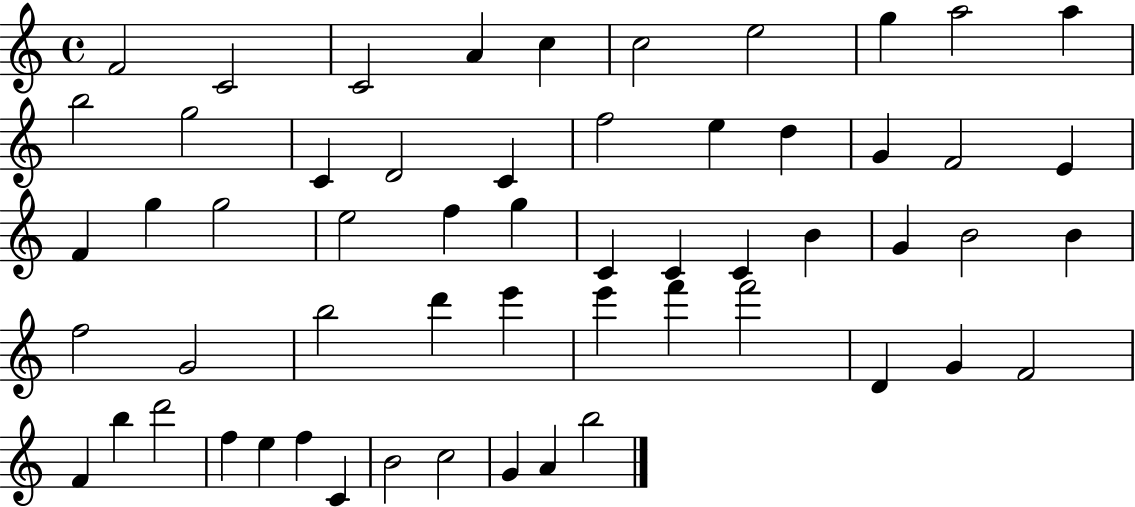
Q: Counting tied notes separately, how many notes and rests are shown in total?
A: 57